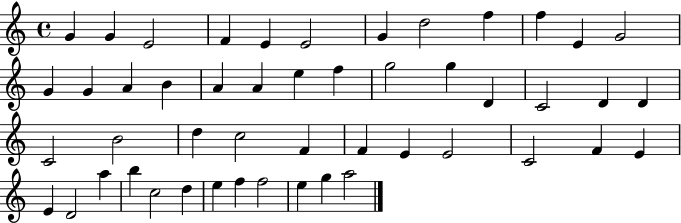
{
  \clef treble
  \time 4/4
  \defaultTimeSignature
  \key c \major
  g'4 g'4 e'2 | f'4 e'4 e'2 | g'4 d''2 f''4 | f''4 e'4 g'2 | \break g'4 g'4 a'4 b'4 | a'4 a'4 e''4 f''4 | g''2 g''4 d'4 | c'2 d'4 d'4 | \break c'2 b'2 | d''4 c''2 f'4 | f'4 e'4 e'2 | c'2 f'4 e'4 | \break e'4 d'2 a''4 | b''4 c''2 d''4 | e''4 f''4 f''2 | e''4 g''4 a''2 | \break \bar "|."
}